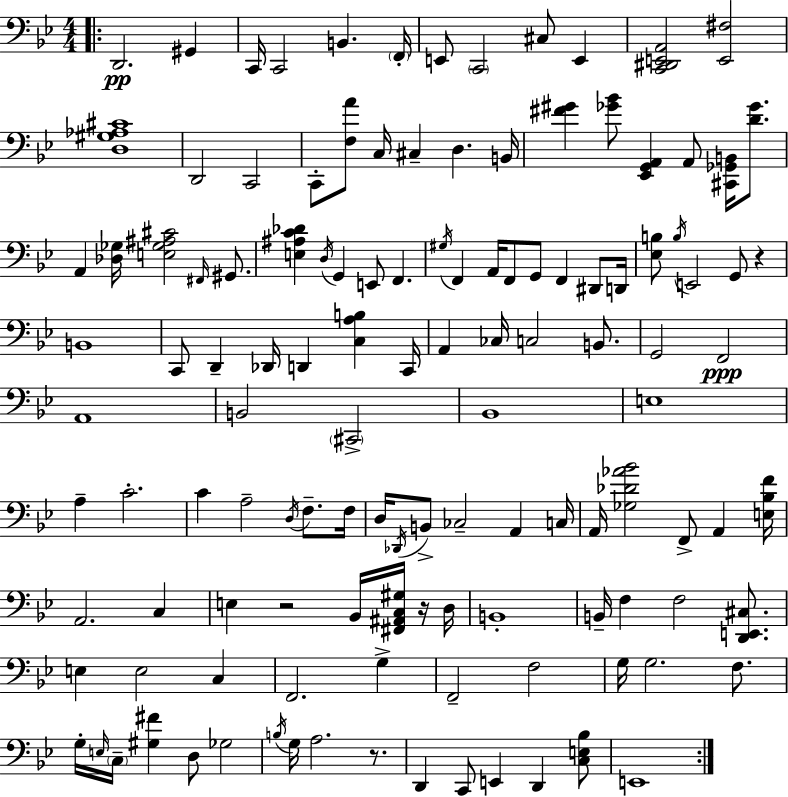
X:1
T:
M:4/4
L:1/8
K:Bb clef=bass
|: !pp!D,,6 ^G,,2 | C,,/2 C,,4 =B,,3 .F,,/2 | =E,, C,,4 ^C, =E,,2 | [C,,^D,,=E,,A,,]4 [=E,,^F,]4 |
[D,^G,_A,^C]8 | D,,4 C,,4 | .C,, [F,A] C,/2 !tenuto!^C,2 D,3 =B,,/2 | [^F^G]2 [_GB] [E,,=G,,A,,]2 A,, [^C,,_G,,=B,,]/2 [D_G]3/2 |
A,,2 [_D,_G,]/2 [=E,_G,^A,^C]4 {^F,,/2} ^G,,3/2 | [=E,^A,C_D]2 {/=D,/2} G,,2 =E,, F,,3 | {/^G,/2} F,,2 A,,/2 F,, =G,, F,,2 ^D,, =D,,/2 | [E,=B,] {/=B,/2} =E,,4 G,, z2 |
=B,,8 | C,, !tenuto!D,,2 _D,,/2 =D,,2 [C,A,=B,]2 C,,/2 | A,,2 _C,/2 =C,4 =B,,3/2 | G,,4 !ppp!F,,4 |
A,,8 | =B,,4 !accent!^C,,4 | B,,8 | =E,8 |
!tenuto!A,2 .C6 | C2 !tenuto!A,4 {/D,/2} !tenuto!F,3/2 F,/2 | D,/2 {/_D,,/2} !accent!=B,, !tenuto!_C,4 A,,2 =C,/2 | A,,/2 [_G,_D_AB]4 !accent!F,, =A,,2 [=E,B,F]/2 |
A,,6 C,2 | =E,2 z4 B,,/2 [^F,,^A,,C,^G,]/2 z/2 D,/2 | .=B,,8 | !tenuto!=B,,/2 F,2 F,4 [D,,=E,,^C,]3/2 |
=E,2 =E,4 C,2 | F,,6 !accent!G,2 | !tenuto!F,,4 F,4 | G,/2 G,6 F,3/2 |
.G,/2 {=E,/2} !tenuto!C,/2 [^G,^F]2 D, _G,4 | {/=B,/2} G,/2 A,6 z3/2 | D,,2 C,, =E,,2 D,,2 [C,=E,B,] | =E,,8 :|